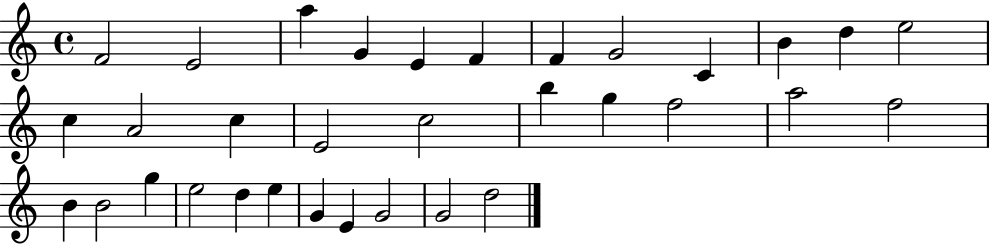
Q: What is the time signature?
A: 4/4